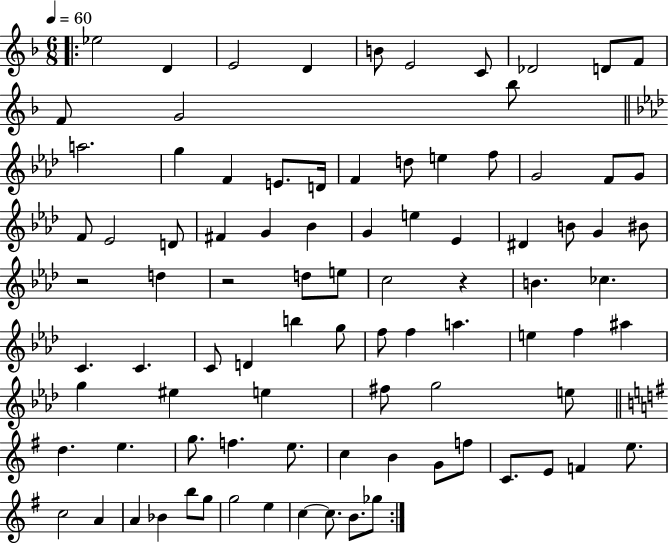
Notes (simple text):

Eb5/h D4/q E4/h D4/q B4/e E4/h C4/e Db4/h D4/e F4/e F4/e G4/h Bb5/e A5/h. G5/q F4/q E4/e. D4/s F4/q D5/e E5/q F5/e G4/h F4/e G4/e F4/e Eb4/h D4/e F#4/q G4/q Bb4/q G4/q E5/q Eb4/q D#4/q B4/e G4/q B#4/e R/h D5/q R/h D5/e E5/e C5/h R/q B4/q. Cb5/q. C4/q. C4/q. C4/e D4/q B5/q G5/e F5/e F5/q A5/q. E5/q F5/q A#5/q G5/q E#5/q E5/q F#5/e G5/h E5/e D5/q. E5/q. G5/e. F5/q. E5/e. C5/q B4/q G4/e F5/e C4/e. E4/e F4/q E5/e. C5/h A4/q A4/q Bb4/q B5/e G5/e G5/h E5/q C5/q C5/e. B4/e. Gb5/e